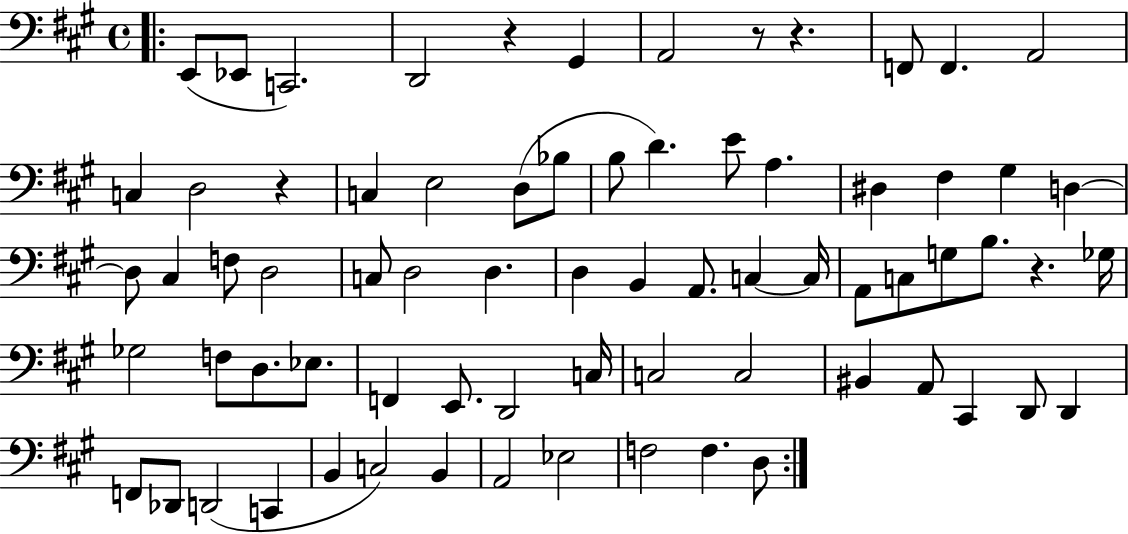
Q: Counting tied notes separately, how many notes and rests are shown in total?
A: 72